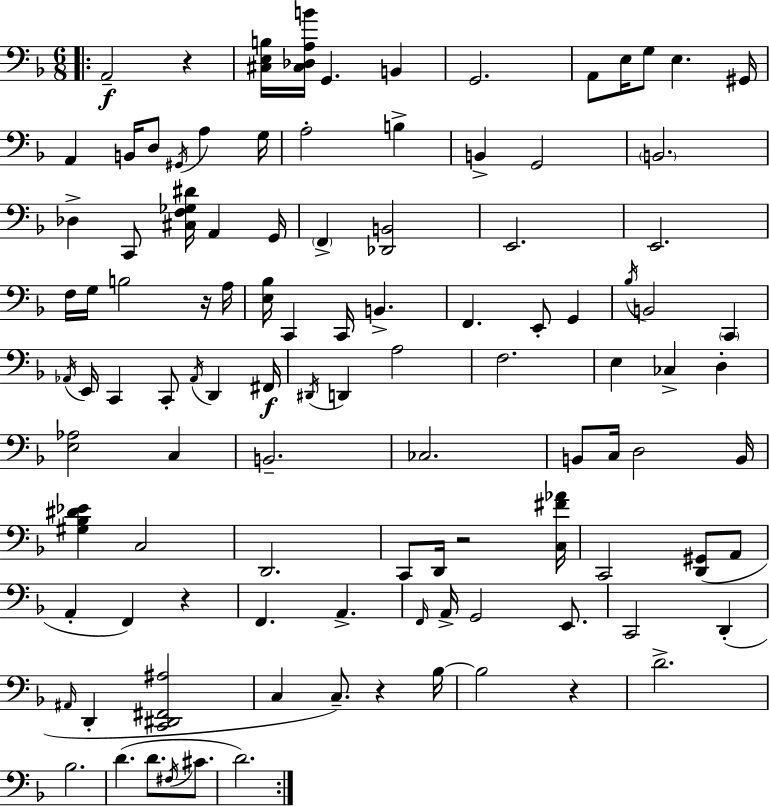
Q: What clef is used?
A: bass